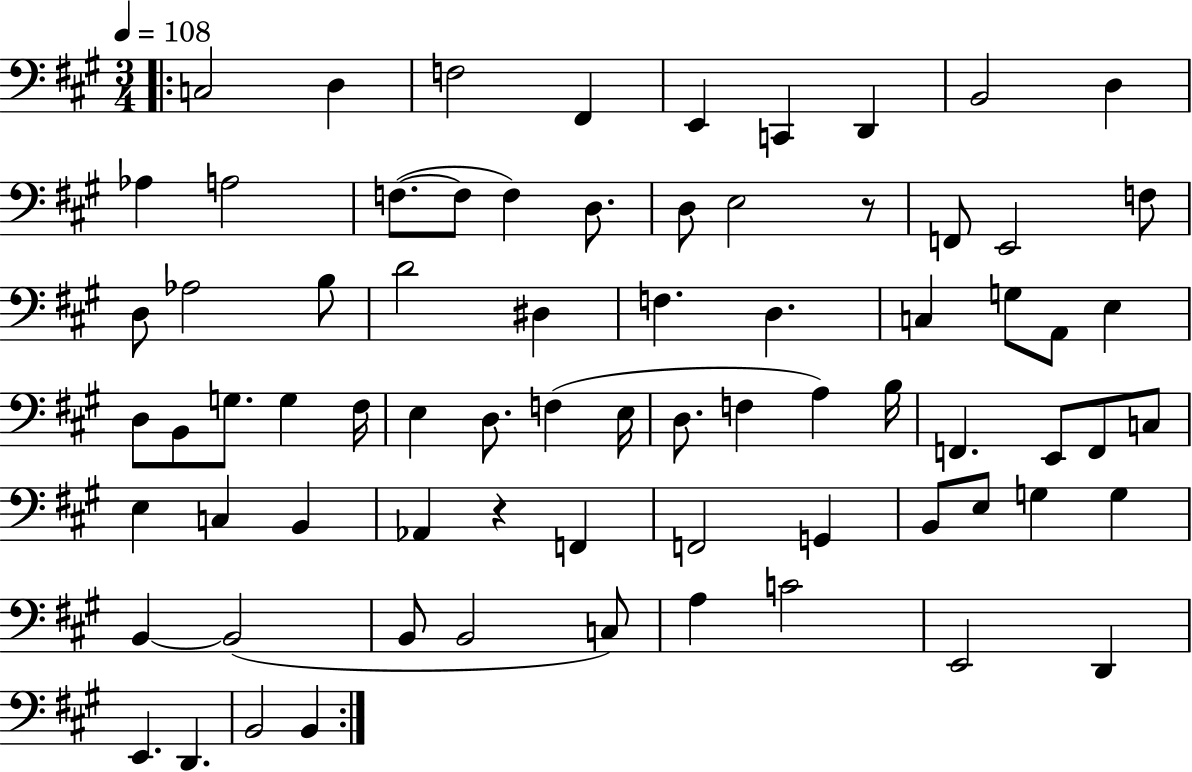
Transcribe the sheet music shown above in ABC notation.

X:1
T:
M:3/4
L:1/8
Q:1/4=108
K:A clef=bass
|: =C,4 D,2 | =F,4 ^F,,2 | E,,2 =C,,2 D,,2 | B,,4 D,2 |
_A,2 =A,4 | (=F,3/2- =F, =F,2) D,3/2 | D, E,4 z | =F,, E,,4 =F, |
D, _A,4 B, | D4 ^D,2 | =F,3 D,3 | =C,2 =G, A,, E,2 |
D, B,, =G,3/2 =G,2 F,/2 | E,2 D,3/2 (=F,2 E,/2 | D,3/2 =F,2 A,2) B,/2 | =F,,3 E,, =F,, =C, |
E,2 =C,2 B,,2 | _A,,2 z2 =F,,2 | =F,,4 =G,,2 | B,, E, =G,2 =G,2 |
B,,2- (B,,4 | B,, B,,4 =C,) | A,2 =C4 | E,,4 D,,2 |
E,,3 D,,3 | B,,4 B,,2 :|